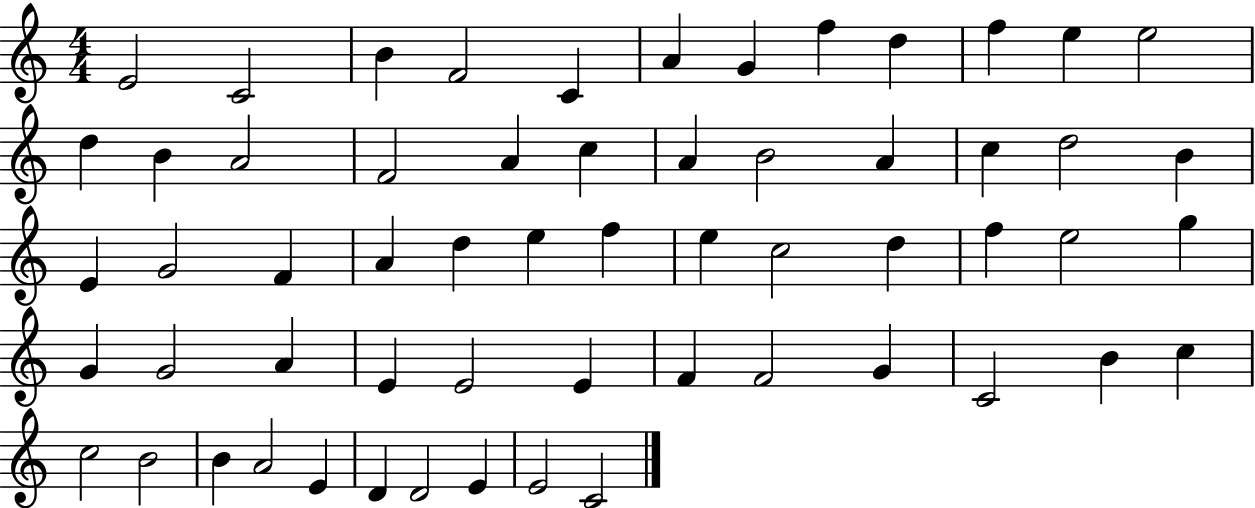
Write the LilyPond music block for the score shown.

{
  \clef treble
  \numericTimeSignature
  \time 4/4
  \key c \major
  e'2 c'2 | b'4 f'2 c'4 | a'4 g'4 f''4 d''4 | f''4 e''4 e''2 | \break d''4 b'4 a'2 | f'2 a'4 c''4 | a'4 b'2 a'4 | c''4 d''2 b'4 | \break e'4 g'2 f'4 | a'4 d''4 e''4 f''4 | e''4 c''2 d''4 | f''4 e''2 g''4 | \break g'4 g'2 a'4 | e'4 e'2 e'4 | f'4 f'2 g'4 | c'2 b'4 c''4 | \break c''2 b'2 | b'4 a'2 e'4 | d'4 d'2 e'4 | e'2 c'2 | \break \bar "|."
}